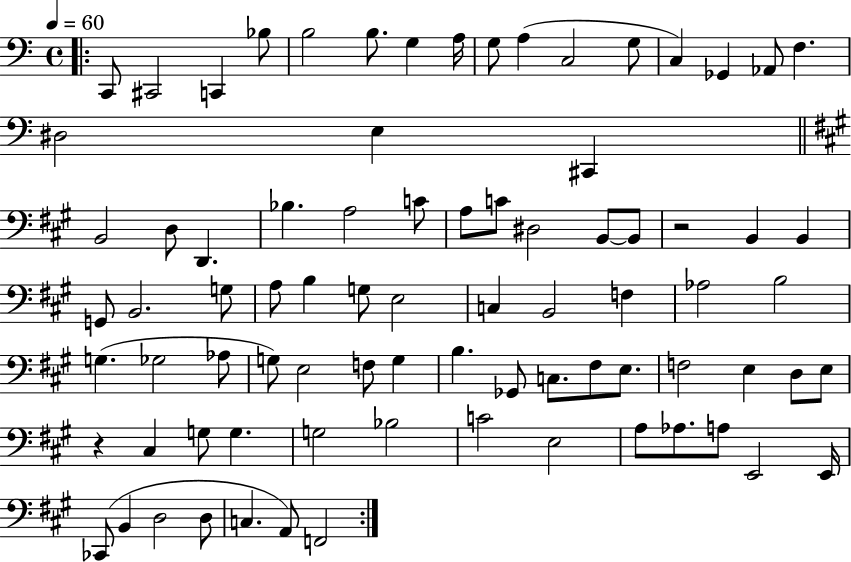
C2/e C#2/h C2/q Bb3/e B3/h B3/e. G3/q A3/s G3/e A3/q C3/h G3/e C3/q Gb2/q Ab2/e F3/q. D#3/h E3/q C#2/q B2/h D3/e D2/q. Bb3/q. A3/h C4/e A3/e C4/e D#3/h B2/e B2/e R/h B2/q B2/q G2/e B2/h. G3/e A3/e B3/q G3/e E3/h C3/q B2/h F3/q Ab3/h B3/h G3/q. Gb3/h Ab3/e G3/e E3/h F3/e G3/q B3/q. Gb2/e C3/e. F#3/e E3/e. F3/h E3/q D3/e E3/e R/q C#3/q G3/e G3/q. G3/h Bb3/h C4/h E3/h A3/e Ab3/e. A3/e E2/h E2/s Cb2/e B2/q D3/h D3/e C3/q. A2/e F2/h